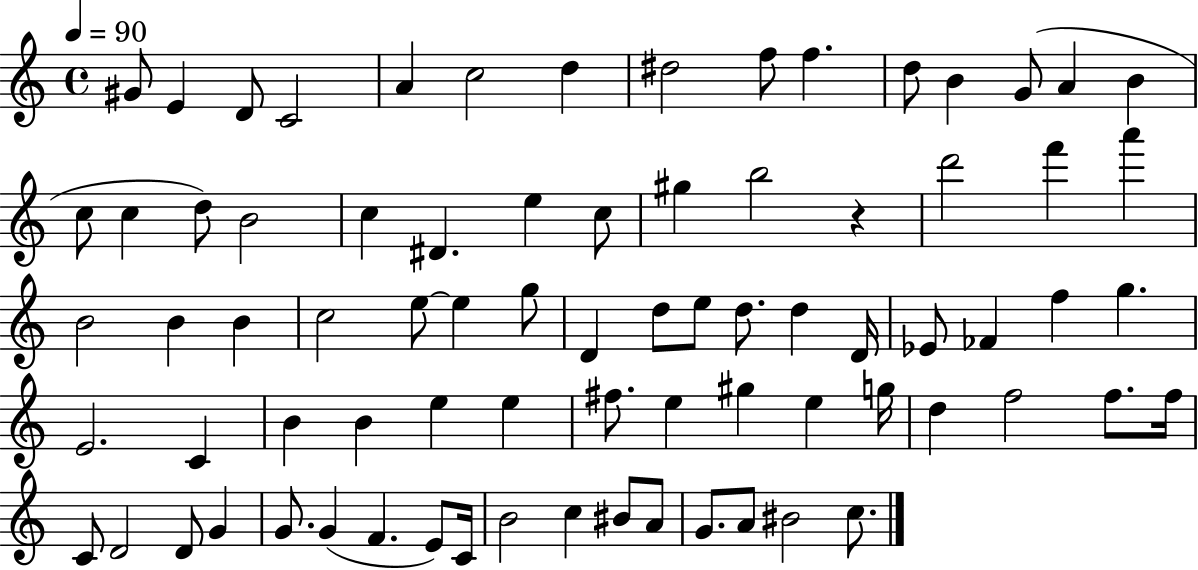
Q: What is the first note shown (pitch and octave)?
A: G#4